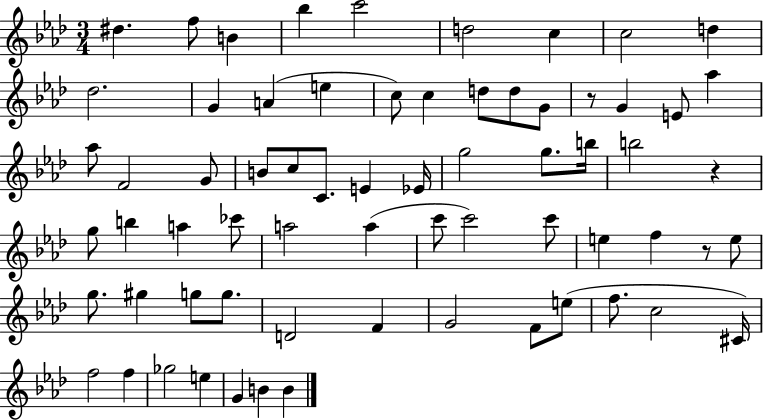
{
  \clef treble
  \numericTimeSignature
  \time 3/4
  \key aes \major
  dis''4. f''8 b'4 | bes''4 c'''2 | d''2 c''4 | c''2 d''4 | \break des''2. | g'4 a'4( e''4 | c''8) c''4 d''8 d''8 g'8 | r8 g'4 e'8 aes''4 | \break aes''8 f'2 g'8 | b'8 c''8 c'8. e'4 ees'16 | g''2 g''8. b''16 | b''2 r4 | \break g''8 b''4 a''4 ces'''8 | a''2 a''4( | c'''8 c'''2) c'''8 | e''4 f''4 r8 e''8 | \break g''8. gis''4 g''8 g''8. | d'2 f'4 | g'2 f'8 e''8( | f''8. c''2 cis'16) | \break f''2 f''4 | ges''2 e''4 | g'4 b'4 b'4 | \bar "|."
}